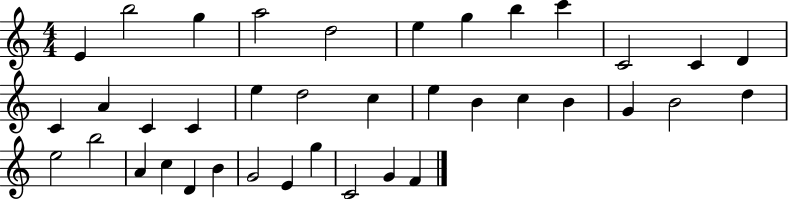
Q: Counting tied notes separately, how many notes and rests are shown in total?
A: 38